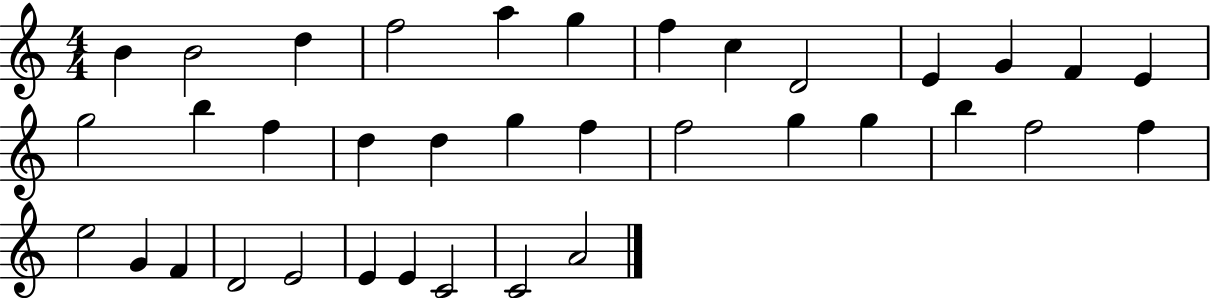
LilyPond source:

{
  \clef treble
  \numericTimeSignature
  \time 4/4
  \key c \major
  b'4 b'2 d''4 | f''2 a''4 g''4 | f''4 c''4 d'2 | e'4 g'4 f'4 e'4 | \break g''2 b''4 f''4 | d''4 d''4 g''4 f''4 | f''2 g''4 g''4 | b''4 f''2 f''4 | \break e''2 g'4 f'4 | d'2 e'2 | e'4 e'4 c'2 | c'2 a'2 | \break \bar "|."
}